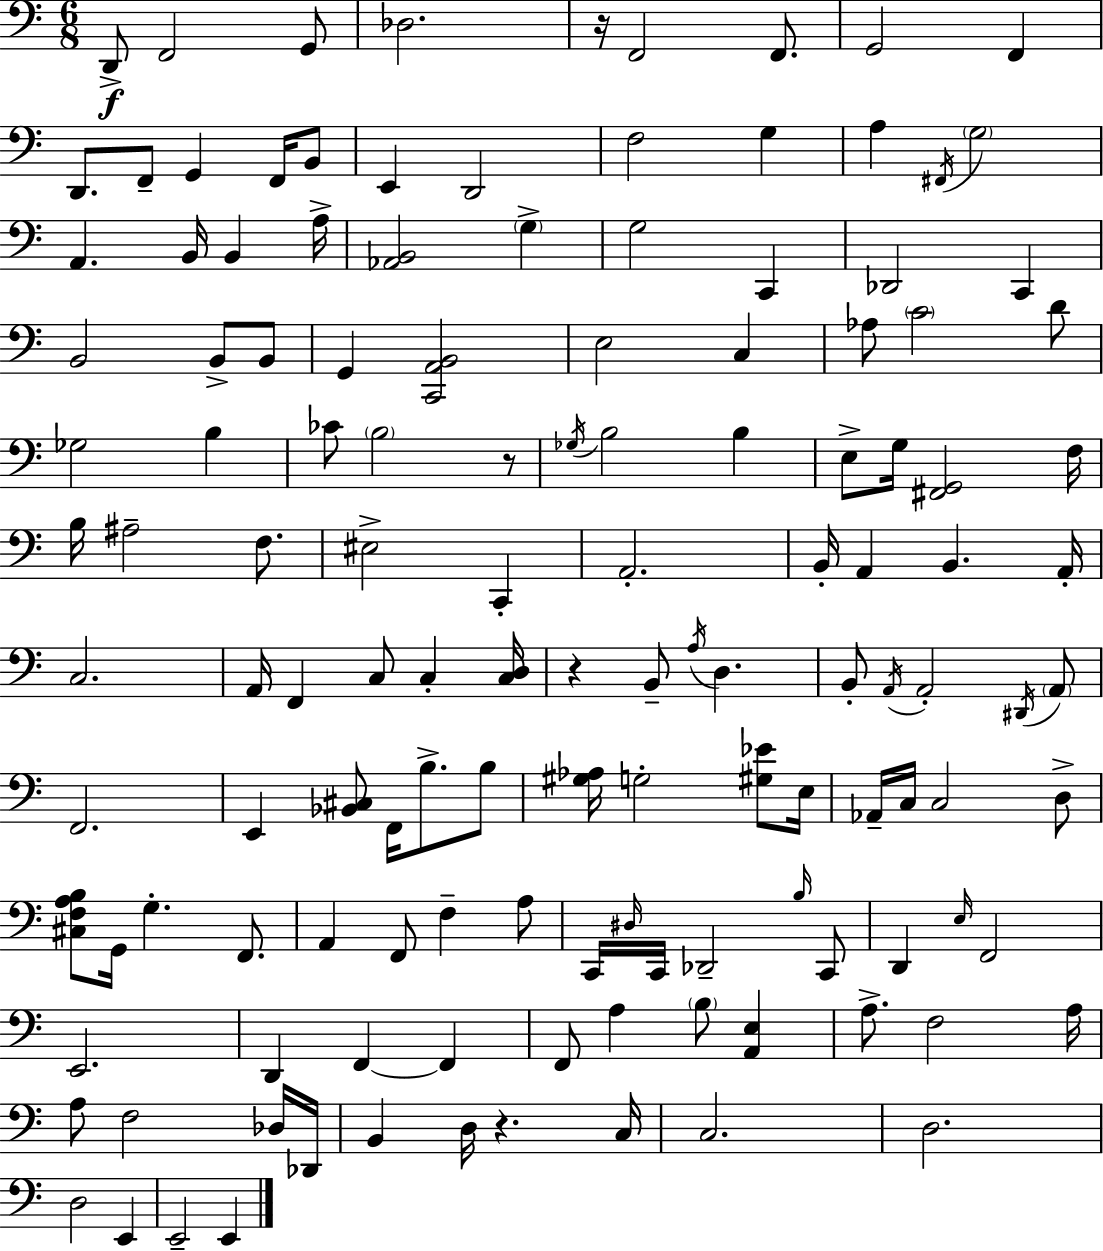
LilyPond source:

{
  \clef bass
  \numericTimeSignature
  \time 6/8
  \key c \major
  d,8->\f f,2 g,8 | des2. | r16 f,2 f,8. | g,2 f,4 | \break d,8. f,8-- g,4 f,16 b,8 | e,4 d,2 | f2 g4 | a4 \acciaccatura { fis,16 } \parenthesize g2 | \break a,4. b,16 b,4 a16-> | <aes, b,>2 \parenthesize g4-> | g2 c,4 | des,2 c,4 | \break b,2 b,8-> b,8 | g,4 <c, a, b,>2 | e2 c4 | aes8 \parenthesize c'2 d'8 | \break ges2 b4 | ces'8 \parenthesize b2 r8 | \acciaccatura { ges16 } b2 b4 | e8-> g16 <fis, g,>2 f16 | \break b16 ais2-- f8. | eis2-> c,4-. | a,2.-. | b,16-. a,4 b,4. a,16-. | \break c2. | a,16 f,4 c8 c4-. <c d>16 | r4 b,8-- \acciaccatura { a16 } d4. | b,8-. \acciaccatura { a,16 } a,2-. \acciaccatura { dis,16 } \parenthesize a,8 | \break f,2. | e,4 <bes, cis>8 f,16 b8.-> b8 | <gis aes>16 g2-. <gis ees'>8 e16 | aes,16-- c16 c2 d8-> | \break <cis f a b>8 g,16 g4.-. f,8. | a,4 f,8 f4-- a8 | c,16 \grace { dis16 } c,16 des,2-- \grace { b16 } c,8 | d,4 \grace { e16 } f,2 | \break e,2. | d,4 f,4~ f,4 | f,8 a4 \parenthesize b8 <a, e>4 | a8.-> f2 a16 | \break a8 f2 des16 des,16 | b,4 d16 r4. c16 | c2. | d2. | \break d2 e,4 | e,2-- e,4 | \bar "|."
}